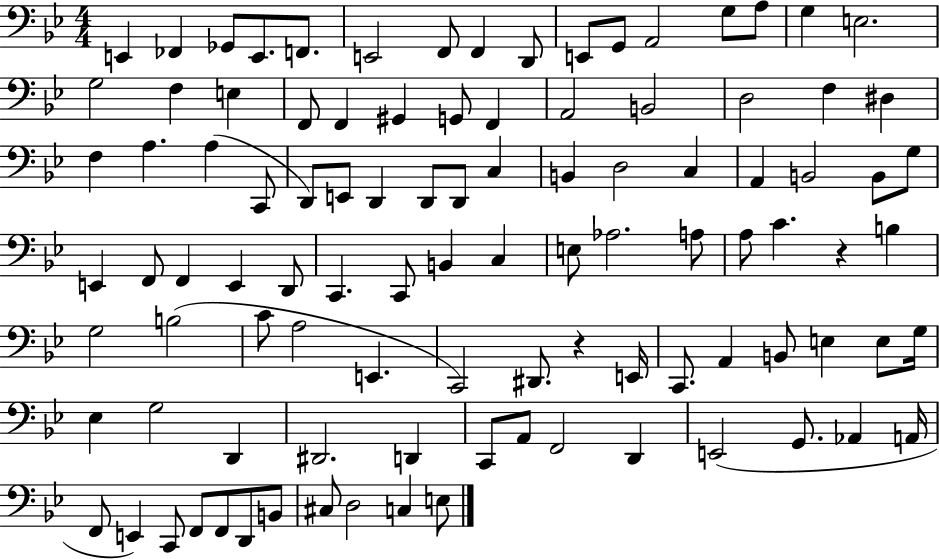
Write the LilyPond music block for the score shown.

{
  \clef bass
  \numericTimeSignature
  \time 4/4
  \key bes \major
  e,4 fes,4 ges,8 e,8. f,8. | e,2 f,8 f,4 d,8 | e,8 g,8 a,2 g8 a8 | g4 e2. | \break g2 f4 e4 | f,8 f,4 gis,4 g,8 f,4 | a,2 b,2 | d2 f4 dis4 | \break f4 a4. a4( c,8 | d,8) e,8 d,4 d,8 d,8 c4 | b,4 d2 c4 | a,4 b,2 b,8 g8 | \break e,4 f,8 f,4 e,4 d,8 | c,4. c,8 b,4 c4 | e8 aes2. a8 | a8 c'4. r4 b4 | \break g2 b2( | c'8 a2 e,4. | c,2) dis,8. r4 e,16 | c,8. a,4 b,8 e4 e8 g16 | \break ees4 g2 d,4 | dis,2. d,4 | c,8 a,8 f,2 d,4 | e,2( g,8. aes,4 a,16 | \break f,8 e,4) c,8 f,8 f,8 d,8 b,8 | cis8 d2 c4 e8 | \bar "|."
}